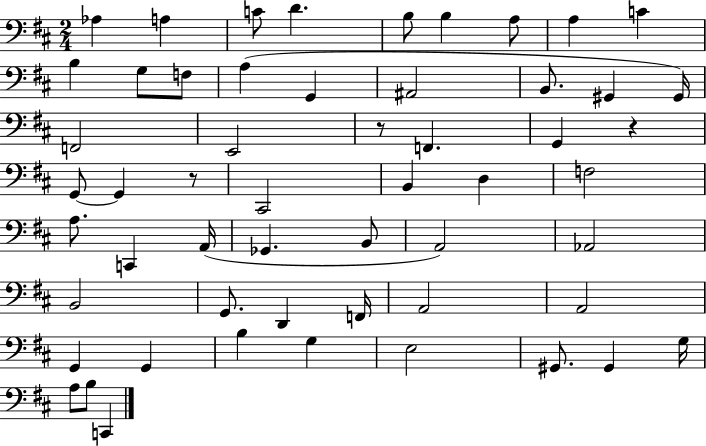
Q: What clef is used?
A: bass